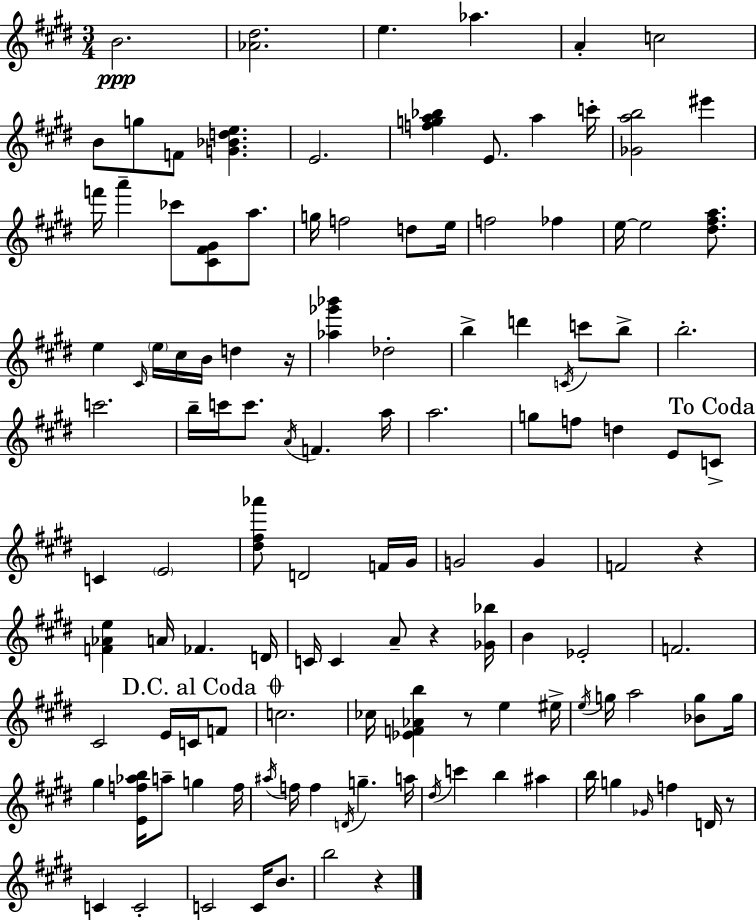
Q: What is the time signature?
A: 3/4